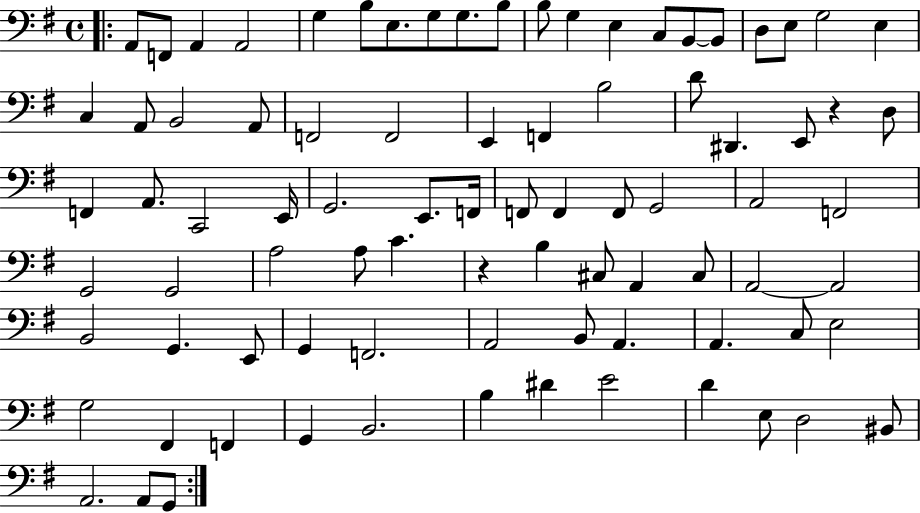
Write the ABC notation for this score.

X:1
T:
M:C
L:1/8
K:G clef=bass
|: A,, =F,, A,,2 A,,4 | G,2 B, E,3/2 G, G,3/2 B, | B, G,2 E,2 C, B,,- B,, | D, E, G,4 E,2 |
C,2 A,, B,,4 A,, | =F,,4 =F,,4 | E,,2 =F,,2 B,4 | D ^D,,3 E,, z2 =D, |
=F,,2 A,,3/2 C,,4 E,,/2 | G,,6 E,,3/2 =F,,/2 | =F,, =F,,2 =F,, G,,4 | A,,4 =F,,4 |
G,,4 G,,4 | A,4 A, C3 | z2 B,2 ^C, A,,2 ^C, | A,,4- A,,4 |
B,,4 G,,3 E,, | G,,2 =F,,6 | A,,4 B,, A,,3 | A,,3 C, E,4 |
G,4 F,,2 =F,,2 | G,,2 B,,6 | B,2 ^D2 E4 | D2 E, D,4 ^B,, |
A,,6 A,, G,, :|